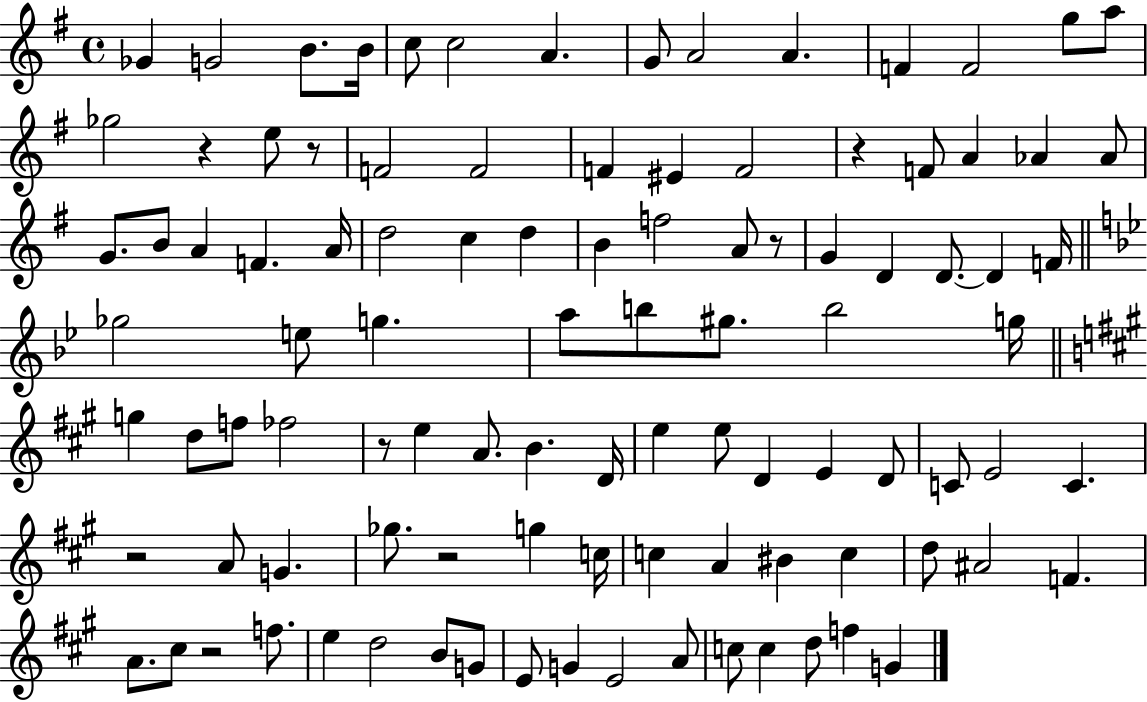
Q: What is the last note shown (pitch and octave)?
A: G4